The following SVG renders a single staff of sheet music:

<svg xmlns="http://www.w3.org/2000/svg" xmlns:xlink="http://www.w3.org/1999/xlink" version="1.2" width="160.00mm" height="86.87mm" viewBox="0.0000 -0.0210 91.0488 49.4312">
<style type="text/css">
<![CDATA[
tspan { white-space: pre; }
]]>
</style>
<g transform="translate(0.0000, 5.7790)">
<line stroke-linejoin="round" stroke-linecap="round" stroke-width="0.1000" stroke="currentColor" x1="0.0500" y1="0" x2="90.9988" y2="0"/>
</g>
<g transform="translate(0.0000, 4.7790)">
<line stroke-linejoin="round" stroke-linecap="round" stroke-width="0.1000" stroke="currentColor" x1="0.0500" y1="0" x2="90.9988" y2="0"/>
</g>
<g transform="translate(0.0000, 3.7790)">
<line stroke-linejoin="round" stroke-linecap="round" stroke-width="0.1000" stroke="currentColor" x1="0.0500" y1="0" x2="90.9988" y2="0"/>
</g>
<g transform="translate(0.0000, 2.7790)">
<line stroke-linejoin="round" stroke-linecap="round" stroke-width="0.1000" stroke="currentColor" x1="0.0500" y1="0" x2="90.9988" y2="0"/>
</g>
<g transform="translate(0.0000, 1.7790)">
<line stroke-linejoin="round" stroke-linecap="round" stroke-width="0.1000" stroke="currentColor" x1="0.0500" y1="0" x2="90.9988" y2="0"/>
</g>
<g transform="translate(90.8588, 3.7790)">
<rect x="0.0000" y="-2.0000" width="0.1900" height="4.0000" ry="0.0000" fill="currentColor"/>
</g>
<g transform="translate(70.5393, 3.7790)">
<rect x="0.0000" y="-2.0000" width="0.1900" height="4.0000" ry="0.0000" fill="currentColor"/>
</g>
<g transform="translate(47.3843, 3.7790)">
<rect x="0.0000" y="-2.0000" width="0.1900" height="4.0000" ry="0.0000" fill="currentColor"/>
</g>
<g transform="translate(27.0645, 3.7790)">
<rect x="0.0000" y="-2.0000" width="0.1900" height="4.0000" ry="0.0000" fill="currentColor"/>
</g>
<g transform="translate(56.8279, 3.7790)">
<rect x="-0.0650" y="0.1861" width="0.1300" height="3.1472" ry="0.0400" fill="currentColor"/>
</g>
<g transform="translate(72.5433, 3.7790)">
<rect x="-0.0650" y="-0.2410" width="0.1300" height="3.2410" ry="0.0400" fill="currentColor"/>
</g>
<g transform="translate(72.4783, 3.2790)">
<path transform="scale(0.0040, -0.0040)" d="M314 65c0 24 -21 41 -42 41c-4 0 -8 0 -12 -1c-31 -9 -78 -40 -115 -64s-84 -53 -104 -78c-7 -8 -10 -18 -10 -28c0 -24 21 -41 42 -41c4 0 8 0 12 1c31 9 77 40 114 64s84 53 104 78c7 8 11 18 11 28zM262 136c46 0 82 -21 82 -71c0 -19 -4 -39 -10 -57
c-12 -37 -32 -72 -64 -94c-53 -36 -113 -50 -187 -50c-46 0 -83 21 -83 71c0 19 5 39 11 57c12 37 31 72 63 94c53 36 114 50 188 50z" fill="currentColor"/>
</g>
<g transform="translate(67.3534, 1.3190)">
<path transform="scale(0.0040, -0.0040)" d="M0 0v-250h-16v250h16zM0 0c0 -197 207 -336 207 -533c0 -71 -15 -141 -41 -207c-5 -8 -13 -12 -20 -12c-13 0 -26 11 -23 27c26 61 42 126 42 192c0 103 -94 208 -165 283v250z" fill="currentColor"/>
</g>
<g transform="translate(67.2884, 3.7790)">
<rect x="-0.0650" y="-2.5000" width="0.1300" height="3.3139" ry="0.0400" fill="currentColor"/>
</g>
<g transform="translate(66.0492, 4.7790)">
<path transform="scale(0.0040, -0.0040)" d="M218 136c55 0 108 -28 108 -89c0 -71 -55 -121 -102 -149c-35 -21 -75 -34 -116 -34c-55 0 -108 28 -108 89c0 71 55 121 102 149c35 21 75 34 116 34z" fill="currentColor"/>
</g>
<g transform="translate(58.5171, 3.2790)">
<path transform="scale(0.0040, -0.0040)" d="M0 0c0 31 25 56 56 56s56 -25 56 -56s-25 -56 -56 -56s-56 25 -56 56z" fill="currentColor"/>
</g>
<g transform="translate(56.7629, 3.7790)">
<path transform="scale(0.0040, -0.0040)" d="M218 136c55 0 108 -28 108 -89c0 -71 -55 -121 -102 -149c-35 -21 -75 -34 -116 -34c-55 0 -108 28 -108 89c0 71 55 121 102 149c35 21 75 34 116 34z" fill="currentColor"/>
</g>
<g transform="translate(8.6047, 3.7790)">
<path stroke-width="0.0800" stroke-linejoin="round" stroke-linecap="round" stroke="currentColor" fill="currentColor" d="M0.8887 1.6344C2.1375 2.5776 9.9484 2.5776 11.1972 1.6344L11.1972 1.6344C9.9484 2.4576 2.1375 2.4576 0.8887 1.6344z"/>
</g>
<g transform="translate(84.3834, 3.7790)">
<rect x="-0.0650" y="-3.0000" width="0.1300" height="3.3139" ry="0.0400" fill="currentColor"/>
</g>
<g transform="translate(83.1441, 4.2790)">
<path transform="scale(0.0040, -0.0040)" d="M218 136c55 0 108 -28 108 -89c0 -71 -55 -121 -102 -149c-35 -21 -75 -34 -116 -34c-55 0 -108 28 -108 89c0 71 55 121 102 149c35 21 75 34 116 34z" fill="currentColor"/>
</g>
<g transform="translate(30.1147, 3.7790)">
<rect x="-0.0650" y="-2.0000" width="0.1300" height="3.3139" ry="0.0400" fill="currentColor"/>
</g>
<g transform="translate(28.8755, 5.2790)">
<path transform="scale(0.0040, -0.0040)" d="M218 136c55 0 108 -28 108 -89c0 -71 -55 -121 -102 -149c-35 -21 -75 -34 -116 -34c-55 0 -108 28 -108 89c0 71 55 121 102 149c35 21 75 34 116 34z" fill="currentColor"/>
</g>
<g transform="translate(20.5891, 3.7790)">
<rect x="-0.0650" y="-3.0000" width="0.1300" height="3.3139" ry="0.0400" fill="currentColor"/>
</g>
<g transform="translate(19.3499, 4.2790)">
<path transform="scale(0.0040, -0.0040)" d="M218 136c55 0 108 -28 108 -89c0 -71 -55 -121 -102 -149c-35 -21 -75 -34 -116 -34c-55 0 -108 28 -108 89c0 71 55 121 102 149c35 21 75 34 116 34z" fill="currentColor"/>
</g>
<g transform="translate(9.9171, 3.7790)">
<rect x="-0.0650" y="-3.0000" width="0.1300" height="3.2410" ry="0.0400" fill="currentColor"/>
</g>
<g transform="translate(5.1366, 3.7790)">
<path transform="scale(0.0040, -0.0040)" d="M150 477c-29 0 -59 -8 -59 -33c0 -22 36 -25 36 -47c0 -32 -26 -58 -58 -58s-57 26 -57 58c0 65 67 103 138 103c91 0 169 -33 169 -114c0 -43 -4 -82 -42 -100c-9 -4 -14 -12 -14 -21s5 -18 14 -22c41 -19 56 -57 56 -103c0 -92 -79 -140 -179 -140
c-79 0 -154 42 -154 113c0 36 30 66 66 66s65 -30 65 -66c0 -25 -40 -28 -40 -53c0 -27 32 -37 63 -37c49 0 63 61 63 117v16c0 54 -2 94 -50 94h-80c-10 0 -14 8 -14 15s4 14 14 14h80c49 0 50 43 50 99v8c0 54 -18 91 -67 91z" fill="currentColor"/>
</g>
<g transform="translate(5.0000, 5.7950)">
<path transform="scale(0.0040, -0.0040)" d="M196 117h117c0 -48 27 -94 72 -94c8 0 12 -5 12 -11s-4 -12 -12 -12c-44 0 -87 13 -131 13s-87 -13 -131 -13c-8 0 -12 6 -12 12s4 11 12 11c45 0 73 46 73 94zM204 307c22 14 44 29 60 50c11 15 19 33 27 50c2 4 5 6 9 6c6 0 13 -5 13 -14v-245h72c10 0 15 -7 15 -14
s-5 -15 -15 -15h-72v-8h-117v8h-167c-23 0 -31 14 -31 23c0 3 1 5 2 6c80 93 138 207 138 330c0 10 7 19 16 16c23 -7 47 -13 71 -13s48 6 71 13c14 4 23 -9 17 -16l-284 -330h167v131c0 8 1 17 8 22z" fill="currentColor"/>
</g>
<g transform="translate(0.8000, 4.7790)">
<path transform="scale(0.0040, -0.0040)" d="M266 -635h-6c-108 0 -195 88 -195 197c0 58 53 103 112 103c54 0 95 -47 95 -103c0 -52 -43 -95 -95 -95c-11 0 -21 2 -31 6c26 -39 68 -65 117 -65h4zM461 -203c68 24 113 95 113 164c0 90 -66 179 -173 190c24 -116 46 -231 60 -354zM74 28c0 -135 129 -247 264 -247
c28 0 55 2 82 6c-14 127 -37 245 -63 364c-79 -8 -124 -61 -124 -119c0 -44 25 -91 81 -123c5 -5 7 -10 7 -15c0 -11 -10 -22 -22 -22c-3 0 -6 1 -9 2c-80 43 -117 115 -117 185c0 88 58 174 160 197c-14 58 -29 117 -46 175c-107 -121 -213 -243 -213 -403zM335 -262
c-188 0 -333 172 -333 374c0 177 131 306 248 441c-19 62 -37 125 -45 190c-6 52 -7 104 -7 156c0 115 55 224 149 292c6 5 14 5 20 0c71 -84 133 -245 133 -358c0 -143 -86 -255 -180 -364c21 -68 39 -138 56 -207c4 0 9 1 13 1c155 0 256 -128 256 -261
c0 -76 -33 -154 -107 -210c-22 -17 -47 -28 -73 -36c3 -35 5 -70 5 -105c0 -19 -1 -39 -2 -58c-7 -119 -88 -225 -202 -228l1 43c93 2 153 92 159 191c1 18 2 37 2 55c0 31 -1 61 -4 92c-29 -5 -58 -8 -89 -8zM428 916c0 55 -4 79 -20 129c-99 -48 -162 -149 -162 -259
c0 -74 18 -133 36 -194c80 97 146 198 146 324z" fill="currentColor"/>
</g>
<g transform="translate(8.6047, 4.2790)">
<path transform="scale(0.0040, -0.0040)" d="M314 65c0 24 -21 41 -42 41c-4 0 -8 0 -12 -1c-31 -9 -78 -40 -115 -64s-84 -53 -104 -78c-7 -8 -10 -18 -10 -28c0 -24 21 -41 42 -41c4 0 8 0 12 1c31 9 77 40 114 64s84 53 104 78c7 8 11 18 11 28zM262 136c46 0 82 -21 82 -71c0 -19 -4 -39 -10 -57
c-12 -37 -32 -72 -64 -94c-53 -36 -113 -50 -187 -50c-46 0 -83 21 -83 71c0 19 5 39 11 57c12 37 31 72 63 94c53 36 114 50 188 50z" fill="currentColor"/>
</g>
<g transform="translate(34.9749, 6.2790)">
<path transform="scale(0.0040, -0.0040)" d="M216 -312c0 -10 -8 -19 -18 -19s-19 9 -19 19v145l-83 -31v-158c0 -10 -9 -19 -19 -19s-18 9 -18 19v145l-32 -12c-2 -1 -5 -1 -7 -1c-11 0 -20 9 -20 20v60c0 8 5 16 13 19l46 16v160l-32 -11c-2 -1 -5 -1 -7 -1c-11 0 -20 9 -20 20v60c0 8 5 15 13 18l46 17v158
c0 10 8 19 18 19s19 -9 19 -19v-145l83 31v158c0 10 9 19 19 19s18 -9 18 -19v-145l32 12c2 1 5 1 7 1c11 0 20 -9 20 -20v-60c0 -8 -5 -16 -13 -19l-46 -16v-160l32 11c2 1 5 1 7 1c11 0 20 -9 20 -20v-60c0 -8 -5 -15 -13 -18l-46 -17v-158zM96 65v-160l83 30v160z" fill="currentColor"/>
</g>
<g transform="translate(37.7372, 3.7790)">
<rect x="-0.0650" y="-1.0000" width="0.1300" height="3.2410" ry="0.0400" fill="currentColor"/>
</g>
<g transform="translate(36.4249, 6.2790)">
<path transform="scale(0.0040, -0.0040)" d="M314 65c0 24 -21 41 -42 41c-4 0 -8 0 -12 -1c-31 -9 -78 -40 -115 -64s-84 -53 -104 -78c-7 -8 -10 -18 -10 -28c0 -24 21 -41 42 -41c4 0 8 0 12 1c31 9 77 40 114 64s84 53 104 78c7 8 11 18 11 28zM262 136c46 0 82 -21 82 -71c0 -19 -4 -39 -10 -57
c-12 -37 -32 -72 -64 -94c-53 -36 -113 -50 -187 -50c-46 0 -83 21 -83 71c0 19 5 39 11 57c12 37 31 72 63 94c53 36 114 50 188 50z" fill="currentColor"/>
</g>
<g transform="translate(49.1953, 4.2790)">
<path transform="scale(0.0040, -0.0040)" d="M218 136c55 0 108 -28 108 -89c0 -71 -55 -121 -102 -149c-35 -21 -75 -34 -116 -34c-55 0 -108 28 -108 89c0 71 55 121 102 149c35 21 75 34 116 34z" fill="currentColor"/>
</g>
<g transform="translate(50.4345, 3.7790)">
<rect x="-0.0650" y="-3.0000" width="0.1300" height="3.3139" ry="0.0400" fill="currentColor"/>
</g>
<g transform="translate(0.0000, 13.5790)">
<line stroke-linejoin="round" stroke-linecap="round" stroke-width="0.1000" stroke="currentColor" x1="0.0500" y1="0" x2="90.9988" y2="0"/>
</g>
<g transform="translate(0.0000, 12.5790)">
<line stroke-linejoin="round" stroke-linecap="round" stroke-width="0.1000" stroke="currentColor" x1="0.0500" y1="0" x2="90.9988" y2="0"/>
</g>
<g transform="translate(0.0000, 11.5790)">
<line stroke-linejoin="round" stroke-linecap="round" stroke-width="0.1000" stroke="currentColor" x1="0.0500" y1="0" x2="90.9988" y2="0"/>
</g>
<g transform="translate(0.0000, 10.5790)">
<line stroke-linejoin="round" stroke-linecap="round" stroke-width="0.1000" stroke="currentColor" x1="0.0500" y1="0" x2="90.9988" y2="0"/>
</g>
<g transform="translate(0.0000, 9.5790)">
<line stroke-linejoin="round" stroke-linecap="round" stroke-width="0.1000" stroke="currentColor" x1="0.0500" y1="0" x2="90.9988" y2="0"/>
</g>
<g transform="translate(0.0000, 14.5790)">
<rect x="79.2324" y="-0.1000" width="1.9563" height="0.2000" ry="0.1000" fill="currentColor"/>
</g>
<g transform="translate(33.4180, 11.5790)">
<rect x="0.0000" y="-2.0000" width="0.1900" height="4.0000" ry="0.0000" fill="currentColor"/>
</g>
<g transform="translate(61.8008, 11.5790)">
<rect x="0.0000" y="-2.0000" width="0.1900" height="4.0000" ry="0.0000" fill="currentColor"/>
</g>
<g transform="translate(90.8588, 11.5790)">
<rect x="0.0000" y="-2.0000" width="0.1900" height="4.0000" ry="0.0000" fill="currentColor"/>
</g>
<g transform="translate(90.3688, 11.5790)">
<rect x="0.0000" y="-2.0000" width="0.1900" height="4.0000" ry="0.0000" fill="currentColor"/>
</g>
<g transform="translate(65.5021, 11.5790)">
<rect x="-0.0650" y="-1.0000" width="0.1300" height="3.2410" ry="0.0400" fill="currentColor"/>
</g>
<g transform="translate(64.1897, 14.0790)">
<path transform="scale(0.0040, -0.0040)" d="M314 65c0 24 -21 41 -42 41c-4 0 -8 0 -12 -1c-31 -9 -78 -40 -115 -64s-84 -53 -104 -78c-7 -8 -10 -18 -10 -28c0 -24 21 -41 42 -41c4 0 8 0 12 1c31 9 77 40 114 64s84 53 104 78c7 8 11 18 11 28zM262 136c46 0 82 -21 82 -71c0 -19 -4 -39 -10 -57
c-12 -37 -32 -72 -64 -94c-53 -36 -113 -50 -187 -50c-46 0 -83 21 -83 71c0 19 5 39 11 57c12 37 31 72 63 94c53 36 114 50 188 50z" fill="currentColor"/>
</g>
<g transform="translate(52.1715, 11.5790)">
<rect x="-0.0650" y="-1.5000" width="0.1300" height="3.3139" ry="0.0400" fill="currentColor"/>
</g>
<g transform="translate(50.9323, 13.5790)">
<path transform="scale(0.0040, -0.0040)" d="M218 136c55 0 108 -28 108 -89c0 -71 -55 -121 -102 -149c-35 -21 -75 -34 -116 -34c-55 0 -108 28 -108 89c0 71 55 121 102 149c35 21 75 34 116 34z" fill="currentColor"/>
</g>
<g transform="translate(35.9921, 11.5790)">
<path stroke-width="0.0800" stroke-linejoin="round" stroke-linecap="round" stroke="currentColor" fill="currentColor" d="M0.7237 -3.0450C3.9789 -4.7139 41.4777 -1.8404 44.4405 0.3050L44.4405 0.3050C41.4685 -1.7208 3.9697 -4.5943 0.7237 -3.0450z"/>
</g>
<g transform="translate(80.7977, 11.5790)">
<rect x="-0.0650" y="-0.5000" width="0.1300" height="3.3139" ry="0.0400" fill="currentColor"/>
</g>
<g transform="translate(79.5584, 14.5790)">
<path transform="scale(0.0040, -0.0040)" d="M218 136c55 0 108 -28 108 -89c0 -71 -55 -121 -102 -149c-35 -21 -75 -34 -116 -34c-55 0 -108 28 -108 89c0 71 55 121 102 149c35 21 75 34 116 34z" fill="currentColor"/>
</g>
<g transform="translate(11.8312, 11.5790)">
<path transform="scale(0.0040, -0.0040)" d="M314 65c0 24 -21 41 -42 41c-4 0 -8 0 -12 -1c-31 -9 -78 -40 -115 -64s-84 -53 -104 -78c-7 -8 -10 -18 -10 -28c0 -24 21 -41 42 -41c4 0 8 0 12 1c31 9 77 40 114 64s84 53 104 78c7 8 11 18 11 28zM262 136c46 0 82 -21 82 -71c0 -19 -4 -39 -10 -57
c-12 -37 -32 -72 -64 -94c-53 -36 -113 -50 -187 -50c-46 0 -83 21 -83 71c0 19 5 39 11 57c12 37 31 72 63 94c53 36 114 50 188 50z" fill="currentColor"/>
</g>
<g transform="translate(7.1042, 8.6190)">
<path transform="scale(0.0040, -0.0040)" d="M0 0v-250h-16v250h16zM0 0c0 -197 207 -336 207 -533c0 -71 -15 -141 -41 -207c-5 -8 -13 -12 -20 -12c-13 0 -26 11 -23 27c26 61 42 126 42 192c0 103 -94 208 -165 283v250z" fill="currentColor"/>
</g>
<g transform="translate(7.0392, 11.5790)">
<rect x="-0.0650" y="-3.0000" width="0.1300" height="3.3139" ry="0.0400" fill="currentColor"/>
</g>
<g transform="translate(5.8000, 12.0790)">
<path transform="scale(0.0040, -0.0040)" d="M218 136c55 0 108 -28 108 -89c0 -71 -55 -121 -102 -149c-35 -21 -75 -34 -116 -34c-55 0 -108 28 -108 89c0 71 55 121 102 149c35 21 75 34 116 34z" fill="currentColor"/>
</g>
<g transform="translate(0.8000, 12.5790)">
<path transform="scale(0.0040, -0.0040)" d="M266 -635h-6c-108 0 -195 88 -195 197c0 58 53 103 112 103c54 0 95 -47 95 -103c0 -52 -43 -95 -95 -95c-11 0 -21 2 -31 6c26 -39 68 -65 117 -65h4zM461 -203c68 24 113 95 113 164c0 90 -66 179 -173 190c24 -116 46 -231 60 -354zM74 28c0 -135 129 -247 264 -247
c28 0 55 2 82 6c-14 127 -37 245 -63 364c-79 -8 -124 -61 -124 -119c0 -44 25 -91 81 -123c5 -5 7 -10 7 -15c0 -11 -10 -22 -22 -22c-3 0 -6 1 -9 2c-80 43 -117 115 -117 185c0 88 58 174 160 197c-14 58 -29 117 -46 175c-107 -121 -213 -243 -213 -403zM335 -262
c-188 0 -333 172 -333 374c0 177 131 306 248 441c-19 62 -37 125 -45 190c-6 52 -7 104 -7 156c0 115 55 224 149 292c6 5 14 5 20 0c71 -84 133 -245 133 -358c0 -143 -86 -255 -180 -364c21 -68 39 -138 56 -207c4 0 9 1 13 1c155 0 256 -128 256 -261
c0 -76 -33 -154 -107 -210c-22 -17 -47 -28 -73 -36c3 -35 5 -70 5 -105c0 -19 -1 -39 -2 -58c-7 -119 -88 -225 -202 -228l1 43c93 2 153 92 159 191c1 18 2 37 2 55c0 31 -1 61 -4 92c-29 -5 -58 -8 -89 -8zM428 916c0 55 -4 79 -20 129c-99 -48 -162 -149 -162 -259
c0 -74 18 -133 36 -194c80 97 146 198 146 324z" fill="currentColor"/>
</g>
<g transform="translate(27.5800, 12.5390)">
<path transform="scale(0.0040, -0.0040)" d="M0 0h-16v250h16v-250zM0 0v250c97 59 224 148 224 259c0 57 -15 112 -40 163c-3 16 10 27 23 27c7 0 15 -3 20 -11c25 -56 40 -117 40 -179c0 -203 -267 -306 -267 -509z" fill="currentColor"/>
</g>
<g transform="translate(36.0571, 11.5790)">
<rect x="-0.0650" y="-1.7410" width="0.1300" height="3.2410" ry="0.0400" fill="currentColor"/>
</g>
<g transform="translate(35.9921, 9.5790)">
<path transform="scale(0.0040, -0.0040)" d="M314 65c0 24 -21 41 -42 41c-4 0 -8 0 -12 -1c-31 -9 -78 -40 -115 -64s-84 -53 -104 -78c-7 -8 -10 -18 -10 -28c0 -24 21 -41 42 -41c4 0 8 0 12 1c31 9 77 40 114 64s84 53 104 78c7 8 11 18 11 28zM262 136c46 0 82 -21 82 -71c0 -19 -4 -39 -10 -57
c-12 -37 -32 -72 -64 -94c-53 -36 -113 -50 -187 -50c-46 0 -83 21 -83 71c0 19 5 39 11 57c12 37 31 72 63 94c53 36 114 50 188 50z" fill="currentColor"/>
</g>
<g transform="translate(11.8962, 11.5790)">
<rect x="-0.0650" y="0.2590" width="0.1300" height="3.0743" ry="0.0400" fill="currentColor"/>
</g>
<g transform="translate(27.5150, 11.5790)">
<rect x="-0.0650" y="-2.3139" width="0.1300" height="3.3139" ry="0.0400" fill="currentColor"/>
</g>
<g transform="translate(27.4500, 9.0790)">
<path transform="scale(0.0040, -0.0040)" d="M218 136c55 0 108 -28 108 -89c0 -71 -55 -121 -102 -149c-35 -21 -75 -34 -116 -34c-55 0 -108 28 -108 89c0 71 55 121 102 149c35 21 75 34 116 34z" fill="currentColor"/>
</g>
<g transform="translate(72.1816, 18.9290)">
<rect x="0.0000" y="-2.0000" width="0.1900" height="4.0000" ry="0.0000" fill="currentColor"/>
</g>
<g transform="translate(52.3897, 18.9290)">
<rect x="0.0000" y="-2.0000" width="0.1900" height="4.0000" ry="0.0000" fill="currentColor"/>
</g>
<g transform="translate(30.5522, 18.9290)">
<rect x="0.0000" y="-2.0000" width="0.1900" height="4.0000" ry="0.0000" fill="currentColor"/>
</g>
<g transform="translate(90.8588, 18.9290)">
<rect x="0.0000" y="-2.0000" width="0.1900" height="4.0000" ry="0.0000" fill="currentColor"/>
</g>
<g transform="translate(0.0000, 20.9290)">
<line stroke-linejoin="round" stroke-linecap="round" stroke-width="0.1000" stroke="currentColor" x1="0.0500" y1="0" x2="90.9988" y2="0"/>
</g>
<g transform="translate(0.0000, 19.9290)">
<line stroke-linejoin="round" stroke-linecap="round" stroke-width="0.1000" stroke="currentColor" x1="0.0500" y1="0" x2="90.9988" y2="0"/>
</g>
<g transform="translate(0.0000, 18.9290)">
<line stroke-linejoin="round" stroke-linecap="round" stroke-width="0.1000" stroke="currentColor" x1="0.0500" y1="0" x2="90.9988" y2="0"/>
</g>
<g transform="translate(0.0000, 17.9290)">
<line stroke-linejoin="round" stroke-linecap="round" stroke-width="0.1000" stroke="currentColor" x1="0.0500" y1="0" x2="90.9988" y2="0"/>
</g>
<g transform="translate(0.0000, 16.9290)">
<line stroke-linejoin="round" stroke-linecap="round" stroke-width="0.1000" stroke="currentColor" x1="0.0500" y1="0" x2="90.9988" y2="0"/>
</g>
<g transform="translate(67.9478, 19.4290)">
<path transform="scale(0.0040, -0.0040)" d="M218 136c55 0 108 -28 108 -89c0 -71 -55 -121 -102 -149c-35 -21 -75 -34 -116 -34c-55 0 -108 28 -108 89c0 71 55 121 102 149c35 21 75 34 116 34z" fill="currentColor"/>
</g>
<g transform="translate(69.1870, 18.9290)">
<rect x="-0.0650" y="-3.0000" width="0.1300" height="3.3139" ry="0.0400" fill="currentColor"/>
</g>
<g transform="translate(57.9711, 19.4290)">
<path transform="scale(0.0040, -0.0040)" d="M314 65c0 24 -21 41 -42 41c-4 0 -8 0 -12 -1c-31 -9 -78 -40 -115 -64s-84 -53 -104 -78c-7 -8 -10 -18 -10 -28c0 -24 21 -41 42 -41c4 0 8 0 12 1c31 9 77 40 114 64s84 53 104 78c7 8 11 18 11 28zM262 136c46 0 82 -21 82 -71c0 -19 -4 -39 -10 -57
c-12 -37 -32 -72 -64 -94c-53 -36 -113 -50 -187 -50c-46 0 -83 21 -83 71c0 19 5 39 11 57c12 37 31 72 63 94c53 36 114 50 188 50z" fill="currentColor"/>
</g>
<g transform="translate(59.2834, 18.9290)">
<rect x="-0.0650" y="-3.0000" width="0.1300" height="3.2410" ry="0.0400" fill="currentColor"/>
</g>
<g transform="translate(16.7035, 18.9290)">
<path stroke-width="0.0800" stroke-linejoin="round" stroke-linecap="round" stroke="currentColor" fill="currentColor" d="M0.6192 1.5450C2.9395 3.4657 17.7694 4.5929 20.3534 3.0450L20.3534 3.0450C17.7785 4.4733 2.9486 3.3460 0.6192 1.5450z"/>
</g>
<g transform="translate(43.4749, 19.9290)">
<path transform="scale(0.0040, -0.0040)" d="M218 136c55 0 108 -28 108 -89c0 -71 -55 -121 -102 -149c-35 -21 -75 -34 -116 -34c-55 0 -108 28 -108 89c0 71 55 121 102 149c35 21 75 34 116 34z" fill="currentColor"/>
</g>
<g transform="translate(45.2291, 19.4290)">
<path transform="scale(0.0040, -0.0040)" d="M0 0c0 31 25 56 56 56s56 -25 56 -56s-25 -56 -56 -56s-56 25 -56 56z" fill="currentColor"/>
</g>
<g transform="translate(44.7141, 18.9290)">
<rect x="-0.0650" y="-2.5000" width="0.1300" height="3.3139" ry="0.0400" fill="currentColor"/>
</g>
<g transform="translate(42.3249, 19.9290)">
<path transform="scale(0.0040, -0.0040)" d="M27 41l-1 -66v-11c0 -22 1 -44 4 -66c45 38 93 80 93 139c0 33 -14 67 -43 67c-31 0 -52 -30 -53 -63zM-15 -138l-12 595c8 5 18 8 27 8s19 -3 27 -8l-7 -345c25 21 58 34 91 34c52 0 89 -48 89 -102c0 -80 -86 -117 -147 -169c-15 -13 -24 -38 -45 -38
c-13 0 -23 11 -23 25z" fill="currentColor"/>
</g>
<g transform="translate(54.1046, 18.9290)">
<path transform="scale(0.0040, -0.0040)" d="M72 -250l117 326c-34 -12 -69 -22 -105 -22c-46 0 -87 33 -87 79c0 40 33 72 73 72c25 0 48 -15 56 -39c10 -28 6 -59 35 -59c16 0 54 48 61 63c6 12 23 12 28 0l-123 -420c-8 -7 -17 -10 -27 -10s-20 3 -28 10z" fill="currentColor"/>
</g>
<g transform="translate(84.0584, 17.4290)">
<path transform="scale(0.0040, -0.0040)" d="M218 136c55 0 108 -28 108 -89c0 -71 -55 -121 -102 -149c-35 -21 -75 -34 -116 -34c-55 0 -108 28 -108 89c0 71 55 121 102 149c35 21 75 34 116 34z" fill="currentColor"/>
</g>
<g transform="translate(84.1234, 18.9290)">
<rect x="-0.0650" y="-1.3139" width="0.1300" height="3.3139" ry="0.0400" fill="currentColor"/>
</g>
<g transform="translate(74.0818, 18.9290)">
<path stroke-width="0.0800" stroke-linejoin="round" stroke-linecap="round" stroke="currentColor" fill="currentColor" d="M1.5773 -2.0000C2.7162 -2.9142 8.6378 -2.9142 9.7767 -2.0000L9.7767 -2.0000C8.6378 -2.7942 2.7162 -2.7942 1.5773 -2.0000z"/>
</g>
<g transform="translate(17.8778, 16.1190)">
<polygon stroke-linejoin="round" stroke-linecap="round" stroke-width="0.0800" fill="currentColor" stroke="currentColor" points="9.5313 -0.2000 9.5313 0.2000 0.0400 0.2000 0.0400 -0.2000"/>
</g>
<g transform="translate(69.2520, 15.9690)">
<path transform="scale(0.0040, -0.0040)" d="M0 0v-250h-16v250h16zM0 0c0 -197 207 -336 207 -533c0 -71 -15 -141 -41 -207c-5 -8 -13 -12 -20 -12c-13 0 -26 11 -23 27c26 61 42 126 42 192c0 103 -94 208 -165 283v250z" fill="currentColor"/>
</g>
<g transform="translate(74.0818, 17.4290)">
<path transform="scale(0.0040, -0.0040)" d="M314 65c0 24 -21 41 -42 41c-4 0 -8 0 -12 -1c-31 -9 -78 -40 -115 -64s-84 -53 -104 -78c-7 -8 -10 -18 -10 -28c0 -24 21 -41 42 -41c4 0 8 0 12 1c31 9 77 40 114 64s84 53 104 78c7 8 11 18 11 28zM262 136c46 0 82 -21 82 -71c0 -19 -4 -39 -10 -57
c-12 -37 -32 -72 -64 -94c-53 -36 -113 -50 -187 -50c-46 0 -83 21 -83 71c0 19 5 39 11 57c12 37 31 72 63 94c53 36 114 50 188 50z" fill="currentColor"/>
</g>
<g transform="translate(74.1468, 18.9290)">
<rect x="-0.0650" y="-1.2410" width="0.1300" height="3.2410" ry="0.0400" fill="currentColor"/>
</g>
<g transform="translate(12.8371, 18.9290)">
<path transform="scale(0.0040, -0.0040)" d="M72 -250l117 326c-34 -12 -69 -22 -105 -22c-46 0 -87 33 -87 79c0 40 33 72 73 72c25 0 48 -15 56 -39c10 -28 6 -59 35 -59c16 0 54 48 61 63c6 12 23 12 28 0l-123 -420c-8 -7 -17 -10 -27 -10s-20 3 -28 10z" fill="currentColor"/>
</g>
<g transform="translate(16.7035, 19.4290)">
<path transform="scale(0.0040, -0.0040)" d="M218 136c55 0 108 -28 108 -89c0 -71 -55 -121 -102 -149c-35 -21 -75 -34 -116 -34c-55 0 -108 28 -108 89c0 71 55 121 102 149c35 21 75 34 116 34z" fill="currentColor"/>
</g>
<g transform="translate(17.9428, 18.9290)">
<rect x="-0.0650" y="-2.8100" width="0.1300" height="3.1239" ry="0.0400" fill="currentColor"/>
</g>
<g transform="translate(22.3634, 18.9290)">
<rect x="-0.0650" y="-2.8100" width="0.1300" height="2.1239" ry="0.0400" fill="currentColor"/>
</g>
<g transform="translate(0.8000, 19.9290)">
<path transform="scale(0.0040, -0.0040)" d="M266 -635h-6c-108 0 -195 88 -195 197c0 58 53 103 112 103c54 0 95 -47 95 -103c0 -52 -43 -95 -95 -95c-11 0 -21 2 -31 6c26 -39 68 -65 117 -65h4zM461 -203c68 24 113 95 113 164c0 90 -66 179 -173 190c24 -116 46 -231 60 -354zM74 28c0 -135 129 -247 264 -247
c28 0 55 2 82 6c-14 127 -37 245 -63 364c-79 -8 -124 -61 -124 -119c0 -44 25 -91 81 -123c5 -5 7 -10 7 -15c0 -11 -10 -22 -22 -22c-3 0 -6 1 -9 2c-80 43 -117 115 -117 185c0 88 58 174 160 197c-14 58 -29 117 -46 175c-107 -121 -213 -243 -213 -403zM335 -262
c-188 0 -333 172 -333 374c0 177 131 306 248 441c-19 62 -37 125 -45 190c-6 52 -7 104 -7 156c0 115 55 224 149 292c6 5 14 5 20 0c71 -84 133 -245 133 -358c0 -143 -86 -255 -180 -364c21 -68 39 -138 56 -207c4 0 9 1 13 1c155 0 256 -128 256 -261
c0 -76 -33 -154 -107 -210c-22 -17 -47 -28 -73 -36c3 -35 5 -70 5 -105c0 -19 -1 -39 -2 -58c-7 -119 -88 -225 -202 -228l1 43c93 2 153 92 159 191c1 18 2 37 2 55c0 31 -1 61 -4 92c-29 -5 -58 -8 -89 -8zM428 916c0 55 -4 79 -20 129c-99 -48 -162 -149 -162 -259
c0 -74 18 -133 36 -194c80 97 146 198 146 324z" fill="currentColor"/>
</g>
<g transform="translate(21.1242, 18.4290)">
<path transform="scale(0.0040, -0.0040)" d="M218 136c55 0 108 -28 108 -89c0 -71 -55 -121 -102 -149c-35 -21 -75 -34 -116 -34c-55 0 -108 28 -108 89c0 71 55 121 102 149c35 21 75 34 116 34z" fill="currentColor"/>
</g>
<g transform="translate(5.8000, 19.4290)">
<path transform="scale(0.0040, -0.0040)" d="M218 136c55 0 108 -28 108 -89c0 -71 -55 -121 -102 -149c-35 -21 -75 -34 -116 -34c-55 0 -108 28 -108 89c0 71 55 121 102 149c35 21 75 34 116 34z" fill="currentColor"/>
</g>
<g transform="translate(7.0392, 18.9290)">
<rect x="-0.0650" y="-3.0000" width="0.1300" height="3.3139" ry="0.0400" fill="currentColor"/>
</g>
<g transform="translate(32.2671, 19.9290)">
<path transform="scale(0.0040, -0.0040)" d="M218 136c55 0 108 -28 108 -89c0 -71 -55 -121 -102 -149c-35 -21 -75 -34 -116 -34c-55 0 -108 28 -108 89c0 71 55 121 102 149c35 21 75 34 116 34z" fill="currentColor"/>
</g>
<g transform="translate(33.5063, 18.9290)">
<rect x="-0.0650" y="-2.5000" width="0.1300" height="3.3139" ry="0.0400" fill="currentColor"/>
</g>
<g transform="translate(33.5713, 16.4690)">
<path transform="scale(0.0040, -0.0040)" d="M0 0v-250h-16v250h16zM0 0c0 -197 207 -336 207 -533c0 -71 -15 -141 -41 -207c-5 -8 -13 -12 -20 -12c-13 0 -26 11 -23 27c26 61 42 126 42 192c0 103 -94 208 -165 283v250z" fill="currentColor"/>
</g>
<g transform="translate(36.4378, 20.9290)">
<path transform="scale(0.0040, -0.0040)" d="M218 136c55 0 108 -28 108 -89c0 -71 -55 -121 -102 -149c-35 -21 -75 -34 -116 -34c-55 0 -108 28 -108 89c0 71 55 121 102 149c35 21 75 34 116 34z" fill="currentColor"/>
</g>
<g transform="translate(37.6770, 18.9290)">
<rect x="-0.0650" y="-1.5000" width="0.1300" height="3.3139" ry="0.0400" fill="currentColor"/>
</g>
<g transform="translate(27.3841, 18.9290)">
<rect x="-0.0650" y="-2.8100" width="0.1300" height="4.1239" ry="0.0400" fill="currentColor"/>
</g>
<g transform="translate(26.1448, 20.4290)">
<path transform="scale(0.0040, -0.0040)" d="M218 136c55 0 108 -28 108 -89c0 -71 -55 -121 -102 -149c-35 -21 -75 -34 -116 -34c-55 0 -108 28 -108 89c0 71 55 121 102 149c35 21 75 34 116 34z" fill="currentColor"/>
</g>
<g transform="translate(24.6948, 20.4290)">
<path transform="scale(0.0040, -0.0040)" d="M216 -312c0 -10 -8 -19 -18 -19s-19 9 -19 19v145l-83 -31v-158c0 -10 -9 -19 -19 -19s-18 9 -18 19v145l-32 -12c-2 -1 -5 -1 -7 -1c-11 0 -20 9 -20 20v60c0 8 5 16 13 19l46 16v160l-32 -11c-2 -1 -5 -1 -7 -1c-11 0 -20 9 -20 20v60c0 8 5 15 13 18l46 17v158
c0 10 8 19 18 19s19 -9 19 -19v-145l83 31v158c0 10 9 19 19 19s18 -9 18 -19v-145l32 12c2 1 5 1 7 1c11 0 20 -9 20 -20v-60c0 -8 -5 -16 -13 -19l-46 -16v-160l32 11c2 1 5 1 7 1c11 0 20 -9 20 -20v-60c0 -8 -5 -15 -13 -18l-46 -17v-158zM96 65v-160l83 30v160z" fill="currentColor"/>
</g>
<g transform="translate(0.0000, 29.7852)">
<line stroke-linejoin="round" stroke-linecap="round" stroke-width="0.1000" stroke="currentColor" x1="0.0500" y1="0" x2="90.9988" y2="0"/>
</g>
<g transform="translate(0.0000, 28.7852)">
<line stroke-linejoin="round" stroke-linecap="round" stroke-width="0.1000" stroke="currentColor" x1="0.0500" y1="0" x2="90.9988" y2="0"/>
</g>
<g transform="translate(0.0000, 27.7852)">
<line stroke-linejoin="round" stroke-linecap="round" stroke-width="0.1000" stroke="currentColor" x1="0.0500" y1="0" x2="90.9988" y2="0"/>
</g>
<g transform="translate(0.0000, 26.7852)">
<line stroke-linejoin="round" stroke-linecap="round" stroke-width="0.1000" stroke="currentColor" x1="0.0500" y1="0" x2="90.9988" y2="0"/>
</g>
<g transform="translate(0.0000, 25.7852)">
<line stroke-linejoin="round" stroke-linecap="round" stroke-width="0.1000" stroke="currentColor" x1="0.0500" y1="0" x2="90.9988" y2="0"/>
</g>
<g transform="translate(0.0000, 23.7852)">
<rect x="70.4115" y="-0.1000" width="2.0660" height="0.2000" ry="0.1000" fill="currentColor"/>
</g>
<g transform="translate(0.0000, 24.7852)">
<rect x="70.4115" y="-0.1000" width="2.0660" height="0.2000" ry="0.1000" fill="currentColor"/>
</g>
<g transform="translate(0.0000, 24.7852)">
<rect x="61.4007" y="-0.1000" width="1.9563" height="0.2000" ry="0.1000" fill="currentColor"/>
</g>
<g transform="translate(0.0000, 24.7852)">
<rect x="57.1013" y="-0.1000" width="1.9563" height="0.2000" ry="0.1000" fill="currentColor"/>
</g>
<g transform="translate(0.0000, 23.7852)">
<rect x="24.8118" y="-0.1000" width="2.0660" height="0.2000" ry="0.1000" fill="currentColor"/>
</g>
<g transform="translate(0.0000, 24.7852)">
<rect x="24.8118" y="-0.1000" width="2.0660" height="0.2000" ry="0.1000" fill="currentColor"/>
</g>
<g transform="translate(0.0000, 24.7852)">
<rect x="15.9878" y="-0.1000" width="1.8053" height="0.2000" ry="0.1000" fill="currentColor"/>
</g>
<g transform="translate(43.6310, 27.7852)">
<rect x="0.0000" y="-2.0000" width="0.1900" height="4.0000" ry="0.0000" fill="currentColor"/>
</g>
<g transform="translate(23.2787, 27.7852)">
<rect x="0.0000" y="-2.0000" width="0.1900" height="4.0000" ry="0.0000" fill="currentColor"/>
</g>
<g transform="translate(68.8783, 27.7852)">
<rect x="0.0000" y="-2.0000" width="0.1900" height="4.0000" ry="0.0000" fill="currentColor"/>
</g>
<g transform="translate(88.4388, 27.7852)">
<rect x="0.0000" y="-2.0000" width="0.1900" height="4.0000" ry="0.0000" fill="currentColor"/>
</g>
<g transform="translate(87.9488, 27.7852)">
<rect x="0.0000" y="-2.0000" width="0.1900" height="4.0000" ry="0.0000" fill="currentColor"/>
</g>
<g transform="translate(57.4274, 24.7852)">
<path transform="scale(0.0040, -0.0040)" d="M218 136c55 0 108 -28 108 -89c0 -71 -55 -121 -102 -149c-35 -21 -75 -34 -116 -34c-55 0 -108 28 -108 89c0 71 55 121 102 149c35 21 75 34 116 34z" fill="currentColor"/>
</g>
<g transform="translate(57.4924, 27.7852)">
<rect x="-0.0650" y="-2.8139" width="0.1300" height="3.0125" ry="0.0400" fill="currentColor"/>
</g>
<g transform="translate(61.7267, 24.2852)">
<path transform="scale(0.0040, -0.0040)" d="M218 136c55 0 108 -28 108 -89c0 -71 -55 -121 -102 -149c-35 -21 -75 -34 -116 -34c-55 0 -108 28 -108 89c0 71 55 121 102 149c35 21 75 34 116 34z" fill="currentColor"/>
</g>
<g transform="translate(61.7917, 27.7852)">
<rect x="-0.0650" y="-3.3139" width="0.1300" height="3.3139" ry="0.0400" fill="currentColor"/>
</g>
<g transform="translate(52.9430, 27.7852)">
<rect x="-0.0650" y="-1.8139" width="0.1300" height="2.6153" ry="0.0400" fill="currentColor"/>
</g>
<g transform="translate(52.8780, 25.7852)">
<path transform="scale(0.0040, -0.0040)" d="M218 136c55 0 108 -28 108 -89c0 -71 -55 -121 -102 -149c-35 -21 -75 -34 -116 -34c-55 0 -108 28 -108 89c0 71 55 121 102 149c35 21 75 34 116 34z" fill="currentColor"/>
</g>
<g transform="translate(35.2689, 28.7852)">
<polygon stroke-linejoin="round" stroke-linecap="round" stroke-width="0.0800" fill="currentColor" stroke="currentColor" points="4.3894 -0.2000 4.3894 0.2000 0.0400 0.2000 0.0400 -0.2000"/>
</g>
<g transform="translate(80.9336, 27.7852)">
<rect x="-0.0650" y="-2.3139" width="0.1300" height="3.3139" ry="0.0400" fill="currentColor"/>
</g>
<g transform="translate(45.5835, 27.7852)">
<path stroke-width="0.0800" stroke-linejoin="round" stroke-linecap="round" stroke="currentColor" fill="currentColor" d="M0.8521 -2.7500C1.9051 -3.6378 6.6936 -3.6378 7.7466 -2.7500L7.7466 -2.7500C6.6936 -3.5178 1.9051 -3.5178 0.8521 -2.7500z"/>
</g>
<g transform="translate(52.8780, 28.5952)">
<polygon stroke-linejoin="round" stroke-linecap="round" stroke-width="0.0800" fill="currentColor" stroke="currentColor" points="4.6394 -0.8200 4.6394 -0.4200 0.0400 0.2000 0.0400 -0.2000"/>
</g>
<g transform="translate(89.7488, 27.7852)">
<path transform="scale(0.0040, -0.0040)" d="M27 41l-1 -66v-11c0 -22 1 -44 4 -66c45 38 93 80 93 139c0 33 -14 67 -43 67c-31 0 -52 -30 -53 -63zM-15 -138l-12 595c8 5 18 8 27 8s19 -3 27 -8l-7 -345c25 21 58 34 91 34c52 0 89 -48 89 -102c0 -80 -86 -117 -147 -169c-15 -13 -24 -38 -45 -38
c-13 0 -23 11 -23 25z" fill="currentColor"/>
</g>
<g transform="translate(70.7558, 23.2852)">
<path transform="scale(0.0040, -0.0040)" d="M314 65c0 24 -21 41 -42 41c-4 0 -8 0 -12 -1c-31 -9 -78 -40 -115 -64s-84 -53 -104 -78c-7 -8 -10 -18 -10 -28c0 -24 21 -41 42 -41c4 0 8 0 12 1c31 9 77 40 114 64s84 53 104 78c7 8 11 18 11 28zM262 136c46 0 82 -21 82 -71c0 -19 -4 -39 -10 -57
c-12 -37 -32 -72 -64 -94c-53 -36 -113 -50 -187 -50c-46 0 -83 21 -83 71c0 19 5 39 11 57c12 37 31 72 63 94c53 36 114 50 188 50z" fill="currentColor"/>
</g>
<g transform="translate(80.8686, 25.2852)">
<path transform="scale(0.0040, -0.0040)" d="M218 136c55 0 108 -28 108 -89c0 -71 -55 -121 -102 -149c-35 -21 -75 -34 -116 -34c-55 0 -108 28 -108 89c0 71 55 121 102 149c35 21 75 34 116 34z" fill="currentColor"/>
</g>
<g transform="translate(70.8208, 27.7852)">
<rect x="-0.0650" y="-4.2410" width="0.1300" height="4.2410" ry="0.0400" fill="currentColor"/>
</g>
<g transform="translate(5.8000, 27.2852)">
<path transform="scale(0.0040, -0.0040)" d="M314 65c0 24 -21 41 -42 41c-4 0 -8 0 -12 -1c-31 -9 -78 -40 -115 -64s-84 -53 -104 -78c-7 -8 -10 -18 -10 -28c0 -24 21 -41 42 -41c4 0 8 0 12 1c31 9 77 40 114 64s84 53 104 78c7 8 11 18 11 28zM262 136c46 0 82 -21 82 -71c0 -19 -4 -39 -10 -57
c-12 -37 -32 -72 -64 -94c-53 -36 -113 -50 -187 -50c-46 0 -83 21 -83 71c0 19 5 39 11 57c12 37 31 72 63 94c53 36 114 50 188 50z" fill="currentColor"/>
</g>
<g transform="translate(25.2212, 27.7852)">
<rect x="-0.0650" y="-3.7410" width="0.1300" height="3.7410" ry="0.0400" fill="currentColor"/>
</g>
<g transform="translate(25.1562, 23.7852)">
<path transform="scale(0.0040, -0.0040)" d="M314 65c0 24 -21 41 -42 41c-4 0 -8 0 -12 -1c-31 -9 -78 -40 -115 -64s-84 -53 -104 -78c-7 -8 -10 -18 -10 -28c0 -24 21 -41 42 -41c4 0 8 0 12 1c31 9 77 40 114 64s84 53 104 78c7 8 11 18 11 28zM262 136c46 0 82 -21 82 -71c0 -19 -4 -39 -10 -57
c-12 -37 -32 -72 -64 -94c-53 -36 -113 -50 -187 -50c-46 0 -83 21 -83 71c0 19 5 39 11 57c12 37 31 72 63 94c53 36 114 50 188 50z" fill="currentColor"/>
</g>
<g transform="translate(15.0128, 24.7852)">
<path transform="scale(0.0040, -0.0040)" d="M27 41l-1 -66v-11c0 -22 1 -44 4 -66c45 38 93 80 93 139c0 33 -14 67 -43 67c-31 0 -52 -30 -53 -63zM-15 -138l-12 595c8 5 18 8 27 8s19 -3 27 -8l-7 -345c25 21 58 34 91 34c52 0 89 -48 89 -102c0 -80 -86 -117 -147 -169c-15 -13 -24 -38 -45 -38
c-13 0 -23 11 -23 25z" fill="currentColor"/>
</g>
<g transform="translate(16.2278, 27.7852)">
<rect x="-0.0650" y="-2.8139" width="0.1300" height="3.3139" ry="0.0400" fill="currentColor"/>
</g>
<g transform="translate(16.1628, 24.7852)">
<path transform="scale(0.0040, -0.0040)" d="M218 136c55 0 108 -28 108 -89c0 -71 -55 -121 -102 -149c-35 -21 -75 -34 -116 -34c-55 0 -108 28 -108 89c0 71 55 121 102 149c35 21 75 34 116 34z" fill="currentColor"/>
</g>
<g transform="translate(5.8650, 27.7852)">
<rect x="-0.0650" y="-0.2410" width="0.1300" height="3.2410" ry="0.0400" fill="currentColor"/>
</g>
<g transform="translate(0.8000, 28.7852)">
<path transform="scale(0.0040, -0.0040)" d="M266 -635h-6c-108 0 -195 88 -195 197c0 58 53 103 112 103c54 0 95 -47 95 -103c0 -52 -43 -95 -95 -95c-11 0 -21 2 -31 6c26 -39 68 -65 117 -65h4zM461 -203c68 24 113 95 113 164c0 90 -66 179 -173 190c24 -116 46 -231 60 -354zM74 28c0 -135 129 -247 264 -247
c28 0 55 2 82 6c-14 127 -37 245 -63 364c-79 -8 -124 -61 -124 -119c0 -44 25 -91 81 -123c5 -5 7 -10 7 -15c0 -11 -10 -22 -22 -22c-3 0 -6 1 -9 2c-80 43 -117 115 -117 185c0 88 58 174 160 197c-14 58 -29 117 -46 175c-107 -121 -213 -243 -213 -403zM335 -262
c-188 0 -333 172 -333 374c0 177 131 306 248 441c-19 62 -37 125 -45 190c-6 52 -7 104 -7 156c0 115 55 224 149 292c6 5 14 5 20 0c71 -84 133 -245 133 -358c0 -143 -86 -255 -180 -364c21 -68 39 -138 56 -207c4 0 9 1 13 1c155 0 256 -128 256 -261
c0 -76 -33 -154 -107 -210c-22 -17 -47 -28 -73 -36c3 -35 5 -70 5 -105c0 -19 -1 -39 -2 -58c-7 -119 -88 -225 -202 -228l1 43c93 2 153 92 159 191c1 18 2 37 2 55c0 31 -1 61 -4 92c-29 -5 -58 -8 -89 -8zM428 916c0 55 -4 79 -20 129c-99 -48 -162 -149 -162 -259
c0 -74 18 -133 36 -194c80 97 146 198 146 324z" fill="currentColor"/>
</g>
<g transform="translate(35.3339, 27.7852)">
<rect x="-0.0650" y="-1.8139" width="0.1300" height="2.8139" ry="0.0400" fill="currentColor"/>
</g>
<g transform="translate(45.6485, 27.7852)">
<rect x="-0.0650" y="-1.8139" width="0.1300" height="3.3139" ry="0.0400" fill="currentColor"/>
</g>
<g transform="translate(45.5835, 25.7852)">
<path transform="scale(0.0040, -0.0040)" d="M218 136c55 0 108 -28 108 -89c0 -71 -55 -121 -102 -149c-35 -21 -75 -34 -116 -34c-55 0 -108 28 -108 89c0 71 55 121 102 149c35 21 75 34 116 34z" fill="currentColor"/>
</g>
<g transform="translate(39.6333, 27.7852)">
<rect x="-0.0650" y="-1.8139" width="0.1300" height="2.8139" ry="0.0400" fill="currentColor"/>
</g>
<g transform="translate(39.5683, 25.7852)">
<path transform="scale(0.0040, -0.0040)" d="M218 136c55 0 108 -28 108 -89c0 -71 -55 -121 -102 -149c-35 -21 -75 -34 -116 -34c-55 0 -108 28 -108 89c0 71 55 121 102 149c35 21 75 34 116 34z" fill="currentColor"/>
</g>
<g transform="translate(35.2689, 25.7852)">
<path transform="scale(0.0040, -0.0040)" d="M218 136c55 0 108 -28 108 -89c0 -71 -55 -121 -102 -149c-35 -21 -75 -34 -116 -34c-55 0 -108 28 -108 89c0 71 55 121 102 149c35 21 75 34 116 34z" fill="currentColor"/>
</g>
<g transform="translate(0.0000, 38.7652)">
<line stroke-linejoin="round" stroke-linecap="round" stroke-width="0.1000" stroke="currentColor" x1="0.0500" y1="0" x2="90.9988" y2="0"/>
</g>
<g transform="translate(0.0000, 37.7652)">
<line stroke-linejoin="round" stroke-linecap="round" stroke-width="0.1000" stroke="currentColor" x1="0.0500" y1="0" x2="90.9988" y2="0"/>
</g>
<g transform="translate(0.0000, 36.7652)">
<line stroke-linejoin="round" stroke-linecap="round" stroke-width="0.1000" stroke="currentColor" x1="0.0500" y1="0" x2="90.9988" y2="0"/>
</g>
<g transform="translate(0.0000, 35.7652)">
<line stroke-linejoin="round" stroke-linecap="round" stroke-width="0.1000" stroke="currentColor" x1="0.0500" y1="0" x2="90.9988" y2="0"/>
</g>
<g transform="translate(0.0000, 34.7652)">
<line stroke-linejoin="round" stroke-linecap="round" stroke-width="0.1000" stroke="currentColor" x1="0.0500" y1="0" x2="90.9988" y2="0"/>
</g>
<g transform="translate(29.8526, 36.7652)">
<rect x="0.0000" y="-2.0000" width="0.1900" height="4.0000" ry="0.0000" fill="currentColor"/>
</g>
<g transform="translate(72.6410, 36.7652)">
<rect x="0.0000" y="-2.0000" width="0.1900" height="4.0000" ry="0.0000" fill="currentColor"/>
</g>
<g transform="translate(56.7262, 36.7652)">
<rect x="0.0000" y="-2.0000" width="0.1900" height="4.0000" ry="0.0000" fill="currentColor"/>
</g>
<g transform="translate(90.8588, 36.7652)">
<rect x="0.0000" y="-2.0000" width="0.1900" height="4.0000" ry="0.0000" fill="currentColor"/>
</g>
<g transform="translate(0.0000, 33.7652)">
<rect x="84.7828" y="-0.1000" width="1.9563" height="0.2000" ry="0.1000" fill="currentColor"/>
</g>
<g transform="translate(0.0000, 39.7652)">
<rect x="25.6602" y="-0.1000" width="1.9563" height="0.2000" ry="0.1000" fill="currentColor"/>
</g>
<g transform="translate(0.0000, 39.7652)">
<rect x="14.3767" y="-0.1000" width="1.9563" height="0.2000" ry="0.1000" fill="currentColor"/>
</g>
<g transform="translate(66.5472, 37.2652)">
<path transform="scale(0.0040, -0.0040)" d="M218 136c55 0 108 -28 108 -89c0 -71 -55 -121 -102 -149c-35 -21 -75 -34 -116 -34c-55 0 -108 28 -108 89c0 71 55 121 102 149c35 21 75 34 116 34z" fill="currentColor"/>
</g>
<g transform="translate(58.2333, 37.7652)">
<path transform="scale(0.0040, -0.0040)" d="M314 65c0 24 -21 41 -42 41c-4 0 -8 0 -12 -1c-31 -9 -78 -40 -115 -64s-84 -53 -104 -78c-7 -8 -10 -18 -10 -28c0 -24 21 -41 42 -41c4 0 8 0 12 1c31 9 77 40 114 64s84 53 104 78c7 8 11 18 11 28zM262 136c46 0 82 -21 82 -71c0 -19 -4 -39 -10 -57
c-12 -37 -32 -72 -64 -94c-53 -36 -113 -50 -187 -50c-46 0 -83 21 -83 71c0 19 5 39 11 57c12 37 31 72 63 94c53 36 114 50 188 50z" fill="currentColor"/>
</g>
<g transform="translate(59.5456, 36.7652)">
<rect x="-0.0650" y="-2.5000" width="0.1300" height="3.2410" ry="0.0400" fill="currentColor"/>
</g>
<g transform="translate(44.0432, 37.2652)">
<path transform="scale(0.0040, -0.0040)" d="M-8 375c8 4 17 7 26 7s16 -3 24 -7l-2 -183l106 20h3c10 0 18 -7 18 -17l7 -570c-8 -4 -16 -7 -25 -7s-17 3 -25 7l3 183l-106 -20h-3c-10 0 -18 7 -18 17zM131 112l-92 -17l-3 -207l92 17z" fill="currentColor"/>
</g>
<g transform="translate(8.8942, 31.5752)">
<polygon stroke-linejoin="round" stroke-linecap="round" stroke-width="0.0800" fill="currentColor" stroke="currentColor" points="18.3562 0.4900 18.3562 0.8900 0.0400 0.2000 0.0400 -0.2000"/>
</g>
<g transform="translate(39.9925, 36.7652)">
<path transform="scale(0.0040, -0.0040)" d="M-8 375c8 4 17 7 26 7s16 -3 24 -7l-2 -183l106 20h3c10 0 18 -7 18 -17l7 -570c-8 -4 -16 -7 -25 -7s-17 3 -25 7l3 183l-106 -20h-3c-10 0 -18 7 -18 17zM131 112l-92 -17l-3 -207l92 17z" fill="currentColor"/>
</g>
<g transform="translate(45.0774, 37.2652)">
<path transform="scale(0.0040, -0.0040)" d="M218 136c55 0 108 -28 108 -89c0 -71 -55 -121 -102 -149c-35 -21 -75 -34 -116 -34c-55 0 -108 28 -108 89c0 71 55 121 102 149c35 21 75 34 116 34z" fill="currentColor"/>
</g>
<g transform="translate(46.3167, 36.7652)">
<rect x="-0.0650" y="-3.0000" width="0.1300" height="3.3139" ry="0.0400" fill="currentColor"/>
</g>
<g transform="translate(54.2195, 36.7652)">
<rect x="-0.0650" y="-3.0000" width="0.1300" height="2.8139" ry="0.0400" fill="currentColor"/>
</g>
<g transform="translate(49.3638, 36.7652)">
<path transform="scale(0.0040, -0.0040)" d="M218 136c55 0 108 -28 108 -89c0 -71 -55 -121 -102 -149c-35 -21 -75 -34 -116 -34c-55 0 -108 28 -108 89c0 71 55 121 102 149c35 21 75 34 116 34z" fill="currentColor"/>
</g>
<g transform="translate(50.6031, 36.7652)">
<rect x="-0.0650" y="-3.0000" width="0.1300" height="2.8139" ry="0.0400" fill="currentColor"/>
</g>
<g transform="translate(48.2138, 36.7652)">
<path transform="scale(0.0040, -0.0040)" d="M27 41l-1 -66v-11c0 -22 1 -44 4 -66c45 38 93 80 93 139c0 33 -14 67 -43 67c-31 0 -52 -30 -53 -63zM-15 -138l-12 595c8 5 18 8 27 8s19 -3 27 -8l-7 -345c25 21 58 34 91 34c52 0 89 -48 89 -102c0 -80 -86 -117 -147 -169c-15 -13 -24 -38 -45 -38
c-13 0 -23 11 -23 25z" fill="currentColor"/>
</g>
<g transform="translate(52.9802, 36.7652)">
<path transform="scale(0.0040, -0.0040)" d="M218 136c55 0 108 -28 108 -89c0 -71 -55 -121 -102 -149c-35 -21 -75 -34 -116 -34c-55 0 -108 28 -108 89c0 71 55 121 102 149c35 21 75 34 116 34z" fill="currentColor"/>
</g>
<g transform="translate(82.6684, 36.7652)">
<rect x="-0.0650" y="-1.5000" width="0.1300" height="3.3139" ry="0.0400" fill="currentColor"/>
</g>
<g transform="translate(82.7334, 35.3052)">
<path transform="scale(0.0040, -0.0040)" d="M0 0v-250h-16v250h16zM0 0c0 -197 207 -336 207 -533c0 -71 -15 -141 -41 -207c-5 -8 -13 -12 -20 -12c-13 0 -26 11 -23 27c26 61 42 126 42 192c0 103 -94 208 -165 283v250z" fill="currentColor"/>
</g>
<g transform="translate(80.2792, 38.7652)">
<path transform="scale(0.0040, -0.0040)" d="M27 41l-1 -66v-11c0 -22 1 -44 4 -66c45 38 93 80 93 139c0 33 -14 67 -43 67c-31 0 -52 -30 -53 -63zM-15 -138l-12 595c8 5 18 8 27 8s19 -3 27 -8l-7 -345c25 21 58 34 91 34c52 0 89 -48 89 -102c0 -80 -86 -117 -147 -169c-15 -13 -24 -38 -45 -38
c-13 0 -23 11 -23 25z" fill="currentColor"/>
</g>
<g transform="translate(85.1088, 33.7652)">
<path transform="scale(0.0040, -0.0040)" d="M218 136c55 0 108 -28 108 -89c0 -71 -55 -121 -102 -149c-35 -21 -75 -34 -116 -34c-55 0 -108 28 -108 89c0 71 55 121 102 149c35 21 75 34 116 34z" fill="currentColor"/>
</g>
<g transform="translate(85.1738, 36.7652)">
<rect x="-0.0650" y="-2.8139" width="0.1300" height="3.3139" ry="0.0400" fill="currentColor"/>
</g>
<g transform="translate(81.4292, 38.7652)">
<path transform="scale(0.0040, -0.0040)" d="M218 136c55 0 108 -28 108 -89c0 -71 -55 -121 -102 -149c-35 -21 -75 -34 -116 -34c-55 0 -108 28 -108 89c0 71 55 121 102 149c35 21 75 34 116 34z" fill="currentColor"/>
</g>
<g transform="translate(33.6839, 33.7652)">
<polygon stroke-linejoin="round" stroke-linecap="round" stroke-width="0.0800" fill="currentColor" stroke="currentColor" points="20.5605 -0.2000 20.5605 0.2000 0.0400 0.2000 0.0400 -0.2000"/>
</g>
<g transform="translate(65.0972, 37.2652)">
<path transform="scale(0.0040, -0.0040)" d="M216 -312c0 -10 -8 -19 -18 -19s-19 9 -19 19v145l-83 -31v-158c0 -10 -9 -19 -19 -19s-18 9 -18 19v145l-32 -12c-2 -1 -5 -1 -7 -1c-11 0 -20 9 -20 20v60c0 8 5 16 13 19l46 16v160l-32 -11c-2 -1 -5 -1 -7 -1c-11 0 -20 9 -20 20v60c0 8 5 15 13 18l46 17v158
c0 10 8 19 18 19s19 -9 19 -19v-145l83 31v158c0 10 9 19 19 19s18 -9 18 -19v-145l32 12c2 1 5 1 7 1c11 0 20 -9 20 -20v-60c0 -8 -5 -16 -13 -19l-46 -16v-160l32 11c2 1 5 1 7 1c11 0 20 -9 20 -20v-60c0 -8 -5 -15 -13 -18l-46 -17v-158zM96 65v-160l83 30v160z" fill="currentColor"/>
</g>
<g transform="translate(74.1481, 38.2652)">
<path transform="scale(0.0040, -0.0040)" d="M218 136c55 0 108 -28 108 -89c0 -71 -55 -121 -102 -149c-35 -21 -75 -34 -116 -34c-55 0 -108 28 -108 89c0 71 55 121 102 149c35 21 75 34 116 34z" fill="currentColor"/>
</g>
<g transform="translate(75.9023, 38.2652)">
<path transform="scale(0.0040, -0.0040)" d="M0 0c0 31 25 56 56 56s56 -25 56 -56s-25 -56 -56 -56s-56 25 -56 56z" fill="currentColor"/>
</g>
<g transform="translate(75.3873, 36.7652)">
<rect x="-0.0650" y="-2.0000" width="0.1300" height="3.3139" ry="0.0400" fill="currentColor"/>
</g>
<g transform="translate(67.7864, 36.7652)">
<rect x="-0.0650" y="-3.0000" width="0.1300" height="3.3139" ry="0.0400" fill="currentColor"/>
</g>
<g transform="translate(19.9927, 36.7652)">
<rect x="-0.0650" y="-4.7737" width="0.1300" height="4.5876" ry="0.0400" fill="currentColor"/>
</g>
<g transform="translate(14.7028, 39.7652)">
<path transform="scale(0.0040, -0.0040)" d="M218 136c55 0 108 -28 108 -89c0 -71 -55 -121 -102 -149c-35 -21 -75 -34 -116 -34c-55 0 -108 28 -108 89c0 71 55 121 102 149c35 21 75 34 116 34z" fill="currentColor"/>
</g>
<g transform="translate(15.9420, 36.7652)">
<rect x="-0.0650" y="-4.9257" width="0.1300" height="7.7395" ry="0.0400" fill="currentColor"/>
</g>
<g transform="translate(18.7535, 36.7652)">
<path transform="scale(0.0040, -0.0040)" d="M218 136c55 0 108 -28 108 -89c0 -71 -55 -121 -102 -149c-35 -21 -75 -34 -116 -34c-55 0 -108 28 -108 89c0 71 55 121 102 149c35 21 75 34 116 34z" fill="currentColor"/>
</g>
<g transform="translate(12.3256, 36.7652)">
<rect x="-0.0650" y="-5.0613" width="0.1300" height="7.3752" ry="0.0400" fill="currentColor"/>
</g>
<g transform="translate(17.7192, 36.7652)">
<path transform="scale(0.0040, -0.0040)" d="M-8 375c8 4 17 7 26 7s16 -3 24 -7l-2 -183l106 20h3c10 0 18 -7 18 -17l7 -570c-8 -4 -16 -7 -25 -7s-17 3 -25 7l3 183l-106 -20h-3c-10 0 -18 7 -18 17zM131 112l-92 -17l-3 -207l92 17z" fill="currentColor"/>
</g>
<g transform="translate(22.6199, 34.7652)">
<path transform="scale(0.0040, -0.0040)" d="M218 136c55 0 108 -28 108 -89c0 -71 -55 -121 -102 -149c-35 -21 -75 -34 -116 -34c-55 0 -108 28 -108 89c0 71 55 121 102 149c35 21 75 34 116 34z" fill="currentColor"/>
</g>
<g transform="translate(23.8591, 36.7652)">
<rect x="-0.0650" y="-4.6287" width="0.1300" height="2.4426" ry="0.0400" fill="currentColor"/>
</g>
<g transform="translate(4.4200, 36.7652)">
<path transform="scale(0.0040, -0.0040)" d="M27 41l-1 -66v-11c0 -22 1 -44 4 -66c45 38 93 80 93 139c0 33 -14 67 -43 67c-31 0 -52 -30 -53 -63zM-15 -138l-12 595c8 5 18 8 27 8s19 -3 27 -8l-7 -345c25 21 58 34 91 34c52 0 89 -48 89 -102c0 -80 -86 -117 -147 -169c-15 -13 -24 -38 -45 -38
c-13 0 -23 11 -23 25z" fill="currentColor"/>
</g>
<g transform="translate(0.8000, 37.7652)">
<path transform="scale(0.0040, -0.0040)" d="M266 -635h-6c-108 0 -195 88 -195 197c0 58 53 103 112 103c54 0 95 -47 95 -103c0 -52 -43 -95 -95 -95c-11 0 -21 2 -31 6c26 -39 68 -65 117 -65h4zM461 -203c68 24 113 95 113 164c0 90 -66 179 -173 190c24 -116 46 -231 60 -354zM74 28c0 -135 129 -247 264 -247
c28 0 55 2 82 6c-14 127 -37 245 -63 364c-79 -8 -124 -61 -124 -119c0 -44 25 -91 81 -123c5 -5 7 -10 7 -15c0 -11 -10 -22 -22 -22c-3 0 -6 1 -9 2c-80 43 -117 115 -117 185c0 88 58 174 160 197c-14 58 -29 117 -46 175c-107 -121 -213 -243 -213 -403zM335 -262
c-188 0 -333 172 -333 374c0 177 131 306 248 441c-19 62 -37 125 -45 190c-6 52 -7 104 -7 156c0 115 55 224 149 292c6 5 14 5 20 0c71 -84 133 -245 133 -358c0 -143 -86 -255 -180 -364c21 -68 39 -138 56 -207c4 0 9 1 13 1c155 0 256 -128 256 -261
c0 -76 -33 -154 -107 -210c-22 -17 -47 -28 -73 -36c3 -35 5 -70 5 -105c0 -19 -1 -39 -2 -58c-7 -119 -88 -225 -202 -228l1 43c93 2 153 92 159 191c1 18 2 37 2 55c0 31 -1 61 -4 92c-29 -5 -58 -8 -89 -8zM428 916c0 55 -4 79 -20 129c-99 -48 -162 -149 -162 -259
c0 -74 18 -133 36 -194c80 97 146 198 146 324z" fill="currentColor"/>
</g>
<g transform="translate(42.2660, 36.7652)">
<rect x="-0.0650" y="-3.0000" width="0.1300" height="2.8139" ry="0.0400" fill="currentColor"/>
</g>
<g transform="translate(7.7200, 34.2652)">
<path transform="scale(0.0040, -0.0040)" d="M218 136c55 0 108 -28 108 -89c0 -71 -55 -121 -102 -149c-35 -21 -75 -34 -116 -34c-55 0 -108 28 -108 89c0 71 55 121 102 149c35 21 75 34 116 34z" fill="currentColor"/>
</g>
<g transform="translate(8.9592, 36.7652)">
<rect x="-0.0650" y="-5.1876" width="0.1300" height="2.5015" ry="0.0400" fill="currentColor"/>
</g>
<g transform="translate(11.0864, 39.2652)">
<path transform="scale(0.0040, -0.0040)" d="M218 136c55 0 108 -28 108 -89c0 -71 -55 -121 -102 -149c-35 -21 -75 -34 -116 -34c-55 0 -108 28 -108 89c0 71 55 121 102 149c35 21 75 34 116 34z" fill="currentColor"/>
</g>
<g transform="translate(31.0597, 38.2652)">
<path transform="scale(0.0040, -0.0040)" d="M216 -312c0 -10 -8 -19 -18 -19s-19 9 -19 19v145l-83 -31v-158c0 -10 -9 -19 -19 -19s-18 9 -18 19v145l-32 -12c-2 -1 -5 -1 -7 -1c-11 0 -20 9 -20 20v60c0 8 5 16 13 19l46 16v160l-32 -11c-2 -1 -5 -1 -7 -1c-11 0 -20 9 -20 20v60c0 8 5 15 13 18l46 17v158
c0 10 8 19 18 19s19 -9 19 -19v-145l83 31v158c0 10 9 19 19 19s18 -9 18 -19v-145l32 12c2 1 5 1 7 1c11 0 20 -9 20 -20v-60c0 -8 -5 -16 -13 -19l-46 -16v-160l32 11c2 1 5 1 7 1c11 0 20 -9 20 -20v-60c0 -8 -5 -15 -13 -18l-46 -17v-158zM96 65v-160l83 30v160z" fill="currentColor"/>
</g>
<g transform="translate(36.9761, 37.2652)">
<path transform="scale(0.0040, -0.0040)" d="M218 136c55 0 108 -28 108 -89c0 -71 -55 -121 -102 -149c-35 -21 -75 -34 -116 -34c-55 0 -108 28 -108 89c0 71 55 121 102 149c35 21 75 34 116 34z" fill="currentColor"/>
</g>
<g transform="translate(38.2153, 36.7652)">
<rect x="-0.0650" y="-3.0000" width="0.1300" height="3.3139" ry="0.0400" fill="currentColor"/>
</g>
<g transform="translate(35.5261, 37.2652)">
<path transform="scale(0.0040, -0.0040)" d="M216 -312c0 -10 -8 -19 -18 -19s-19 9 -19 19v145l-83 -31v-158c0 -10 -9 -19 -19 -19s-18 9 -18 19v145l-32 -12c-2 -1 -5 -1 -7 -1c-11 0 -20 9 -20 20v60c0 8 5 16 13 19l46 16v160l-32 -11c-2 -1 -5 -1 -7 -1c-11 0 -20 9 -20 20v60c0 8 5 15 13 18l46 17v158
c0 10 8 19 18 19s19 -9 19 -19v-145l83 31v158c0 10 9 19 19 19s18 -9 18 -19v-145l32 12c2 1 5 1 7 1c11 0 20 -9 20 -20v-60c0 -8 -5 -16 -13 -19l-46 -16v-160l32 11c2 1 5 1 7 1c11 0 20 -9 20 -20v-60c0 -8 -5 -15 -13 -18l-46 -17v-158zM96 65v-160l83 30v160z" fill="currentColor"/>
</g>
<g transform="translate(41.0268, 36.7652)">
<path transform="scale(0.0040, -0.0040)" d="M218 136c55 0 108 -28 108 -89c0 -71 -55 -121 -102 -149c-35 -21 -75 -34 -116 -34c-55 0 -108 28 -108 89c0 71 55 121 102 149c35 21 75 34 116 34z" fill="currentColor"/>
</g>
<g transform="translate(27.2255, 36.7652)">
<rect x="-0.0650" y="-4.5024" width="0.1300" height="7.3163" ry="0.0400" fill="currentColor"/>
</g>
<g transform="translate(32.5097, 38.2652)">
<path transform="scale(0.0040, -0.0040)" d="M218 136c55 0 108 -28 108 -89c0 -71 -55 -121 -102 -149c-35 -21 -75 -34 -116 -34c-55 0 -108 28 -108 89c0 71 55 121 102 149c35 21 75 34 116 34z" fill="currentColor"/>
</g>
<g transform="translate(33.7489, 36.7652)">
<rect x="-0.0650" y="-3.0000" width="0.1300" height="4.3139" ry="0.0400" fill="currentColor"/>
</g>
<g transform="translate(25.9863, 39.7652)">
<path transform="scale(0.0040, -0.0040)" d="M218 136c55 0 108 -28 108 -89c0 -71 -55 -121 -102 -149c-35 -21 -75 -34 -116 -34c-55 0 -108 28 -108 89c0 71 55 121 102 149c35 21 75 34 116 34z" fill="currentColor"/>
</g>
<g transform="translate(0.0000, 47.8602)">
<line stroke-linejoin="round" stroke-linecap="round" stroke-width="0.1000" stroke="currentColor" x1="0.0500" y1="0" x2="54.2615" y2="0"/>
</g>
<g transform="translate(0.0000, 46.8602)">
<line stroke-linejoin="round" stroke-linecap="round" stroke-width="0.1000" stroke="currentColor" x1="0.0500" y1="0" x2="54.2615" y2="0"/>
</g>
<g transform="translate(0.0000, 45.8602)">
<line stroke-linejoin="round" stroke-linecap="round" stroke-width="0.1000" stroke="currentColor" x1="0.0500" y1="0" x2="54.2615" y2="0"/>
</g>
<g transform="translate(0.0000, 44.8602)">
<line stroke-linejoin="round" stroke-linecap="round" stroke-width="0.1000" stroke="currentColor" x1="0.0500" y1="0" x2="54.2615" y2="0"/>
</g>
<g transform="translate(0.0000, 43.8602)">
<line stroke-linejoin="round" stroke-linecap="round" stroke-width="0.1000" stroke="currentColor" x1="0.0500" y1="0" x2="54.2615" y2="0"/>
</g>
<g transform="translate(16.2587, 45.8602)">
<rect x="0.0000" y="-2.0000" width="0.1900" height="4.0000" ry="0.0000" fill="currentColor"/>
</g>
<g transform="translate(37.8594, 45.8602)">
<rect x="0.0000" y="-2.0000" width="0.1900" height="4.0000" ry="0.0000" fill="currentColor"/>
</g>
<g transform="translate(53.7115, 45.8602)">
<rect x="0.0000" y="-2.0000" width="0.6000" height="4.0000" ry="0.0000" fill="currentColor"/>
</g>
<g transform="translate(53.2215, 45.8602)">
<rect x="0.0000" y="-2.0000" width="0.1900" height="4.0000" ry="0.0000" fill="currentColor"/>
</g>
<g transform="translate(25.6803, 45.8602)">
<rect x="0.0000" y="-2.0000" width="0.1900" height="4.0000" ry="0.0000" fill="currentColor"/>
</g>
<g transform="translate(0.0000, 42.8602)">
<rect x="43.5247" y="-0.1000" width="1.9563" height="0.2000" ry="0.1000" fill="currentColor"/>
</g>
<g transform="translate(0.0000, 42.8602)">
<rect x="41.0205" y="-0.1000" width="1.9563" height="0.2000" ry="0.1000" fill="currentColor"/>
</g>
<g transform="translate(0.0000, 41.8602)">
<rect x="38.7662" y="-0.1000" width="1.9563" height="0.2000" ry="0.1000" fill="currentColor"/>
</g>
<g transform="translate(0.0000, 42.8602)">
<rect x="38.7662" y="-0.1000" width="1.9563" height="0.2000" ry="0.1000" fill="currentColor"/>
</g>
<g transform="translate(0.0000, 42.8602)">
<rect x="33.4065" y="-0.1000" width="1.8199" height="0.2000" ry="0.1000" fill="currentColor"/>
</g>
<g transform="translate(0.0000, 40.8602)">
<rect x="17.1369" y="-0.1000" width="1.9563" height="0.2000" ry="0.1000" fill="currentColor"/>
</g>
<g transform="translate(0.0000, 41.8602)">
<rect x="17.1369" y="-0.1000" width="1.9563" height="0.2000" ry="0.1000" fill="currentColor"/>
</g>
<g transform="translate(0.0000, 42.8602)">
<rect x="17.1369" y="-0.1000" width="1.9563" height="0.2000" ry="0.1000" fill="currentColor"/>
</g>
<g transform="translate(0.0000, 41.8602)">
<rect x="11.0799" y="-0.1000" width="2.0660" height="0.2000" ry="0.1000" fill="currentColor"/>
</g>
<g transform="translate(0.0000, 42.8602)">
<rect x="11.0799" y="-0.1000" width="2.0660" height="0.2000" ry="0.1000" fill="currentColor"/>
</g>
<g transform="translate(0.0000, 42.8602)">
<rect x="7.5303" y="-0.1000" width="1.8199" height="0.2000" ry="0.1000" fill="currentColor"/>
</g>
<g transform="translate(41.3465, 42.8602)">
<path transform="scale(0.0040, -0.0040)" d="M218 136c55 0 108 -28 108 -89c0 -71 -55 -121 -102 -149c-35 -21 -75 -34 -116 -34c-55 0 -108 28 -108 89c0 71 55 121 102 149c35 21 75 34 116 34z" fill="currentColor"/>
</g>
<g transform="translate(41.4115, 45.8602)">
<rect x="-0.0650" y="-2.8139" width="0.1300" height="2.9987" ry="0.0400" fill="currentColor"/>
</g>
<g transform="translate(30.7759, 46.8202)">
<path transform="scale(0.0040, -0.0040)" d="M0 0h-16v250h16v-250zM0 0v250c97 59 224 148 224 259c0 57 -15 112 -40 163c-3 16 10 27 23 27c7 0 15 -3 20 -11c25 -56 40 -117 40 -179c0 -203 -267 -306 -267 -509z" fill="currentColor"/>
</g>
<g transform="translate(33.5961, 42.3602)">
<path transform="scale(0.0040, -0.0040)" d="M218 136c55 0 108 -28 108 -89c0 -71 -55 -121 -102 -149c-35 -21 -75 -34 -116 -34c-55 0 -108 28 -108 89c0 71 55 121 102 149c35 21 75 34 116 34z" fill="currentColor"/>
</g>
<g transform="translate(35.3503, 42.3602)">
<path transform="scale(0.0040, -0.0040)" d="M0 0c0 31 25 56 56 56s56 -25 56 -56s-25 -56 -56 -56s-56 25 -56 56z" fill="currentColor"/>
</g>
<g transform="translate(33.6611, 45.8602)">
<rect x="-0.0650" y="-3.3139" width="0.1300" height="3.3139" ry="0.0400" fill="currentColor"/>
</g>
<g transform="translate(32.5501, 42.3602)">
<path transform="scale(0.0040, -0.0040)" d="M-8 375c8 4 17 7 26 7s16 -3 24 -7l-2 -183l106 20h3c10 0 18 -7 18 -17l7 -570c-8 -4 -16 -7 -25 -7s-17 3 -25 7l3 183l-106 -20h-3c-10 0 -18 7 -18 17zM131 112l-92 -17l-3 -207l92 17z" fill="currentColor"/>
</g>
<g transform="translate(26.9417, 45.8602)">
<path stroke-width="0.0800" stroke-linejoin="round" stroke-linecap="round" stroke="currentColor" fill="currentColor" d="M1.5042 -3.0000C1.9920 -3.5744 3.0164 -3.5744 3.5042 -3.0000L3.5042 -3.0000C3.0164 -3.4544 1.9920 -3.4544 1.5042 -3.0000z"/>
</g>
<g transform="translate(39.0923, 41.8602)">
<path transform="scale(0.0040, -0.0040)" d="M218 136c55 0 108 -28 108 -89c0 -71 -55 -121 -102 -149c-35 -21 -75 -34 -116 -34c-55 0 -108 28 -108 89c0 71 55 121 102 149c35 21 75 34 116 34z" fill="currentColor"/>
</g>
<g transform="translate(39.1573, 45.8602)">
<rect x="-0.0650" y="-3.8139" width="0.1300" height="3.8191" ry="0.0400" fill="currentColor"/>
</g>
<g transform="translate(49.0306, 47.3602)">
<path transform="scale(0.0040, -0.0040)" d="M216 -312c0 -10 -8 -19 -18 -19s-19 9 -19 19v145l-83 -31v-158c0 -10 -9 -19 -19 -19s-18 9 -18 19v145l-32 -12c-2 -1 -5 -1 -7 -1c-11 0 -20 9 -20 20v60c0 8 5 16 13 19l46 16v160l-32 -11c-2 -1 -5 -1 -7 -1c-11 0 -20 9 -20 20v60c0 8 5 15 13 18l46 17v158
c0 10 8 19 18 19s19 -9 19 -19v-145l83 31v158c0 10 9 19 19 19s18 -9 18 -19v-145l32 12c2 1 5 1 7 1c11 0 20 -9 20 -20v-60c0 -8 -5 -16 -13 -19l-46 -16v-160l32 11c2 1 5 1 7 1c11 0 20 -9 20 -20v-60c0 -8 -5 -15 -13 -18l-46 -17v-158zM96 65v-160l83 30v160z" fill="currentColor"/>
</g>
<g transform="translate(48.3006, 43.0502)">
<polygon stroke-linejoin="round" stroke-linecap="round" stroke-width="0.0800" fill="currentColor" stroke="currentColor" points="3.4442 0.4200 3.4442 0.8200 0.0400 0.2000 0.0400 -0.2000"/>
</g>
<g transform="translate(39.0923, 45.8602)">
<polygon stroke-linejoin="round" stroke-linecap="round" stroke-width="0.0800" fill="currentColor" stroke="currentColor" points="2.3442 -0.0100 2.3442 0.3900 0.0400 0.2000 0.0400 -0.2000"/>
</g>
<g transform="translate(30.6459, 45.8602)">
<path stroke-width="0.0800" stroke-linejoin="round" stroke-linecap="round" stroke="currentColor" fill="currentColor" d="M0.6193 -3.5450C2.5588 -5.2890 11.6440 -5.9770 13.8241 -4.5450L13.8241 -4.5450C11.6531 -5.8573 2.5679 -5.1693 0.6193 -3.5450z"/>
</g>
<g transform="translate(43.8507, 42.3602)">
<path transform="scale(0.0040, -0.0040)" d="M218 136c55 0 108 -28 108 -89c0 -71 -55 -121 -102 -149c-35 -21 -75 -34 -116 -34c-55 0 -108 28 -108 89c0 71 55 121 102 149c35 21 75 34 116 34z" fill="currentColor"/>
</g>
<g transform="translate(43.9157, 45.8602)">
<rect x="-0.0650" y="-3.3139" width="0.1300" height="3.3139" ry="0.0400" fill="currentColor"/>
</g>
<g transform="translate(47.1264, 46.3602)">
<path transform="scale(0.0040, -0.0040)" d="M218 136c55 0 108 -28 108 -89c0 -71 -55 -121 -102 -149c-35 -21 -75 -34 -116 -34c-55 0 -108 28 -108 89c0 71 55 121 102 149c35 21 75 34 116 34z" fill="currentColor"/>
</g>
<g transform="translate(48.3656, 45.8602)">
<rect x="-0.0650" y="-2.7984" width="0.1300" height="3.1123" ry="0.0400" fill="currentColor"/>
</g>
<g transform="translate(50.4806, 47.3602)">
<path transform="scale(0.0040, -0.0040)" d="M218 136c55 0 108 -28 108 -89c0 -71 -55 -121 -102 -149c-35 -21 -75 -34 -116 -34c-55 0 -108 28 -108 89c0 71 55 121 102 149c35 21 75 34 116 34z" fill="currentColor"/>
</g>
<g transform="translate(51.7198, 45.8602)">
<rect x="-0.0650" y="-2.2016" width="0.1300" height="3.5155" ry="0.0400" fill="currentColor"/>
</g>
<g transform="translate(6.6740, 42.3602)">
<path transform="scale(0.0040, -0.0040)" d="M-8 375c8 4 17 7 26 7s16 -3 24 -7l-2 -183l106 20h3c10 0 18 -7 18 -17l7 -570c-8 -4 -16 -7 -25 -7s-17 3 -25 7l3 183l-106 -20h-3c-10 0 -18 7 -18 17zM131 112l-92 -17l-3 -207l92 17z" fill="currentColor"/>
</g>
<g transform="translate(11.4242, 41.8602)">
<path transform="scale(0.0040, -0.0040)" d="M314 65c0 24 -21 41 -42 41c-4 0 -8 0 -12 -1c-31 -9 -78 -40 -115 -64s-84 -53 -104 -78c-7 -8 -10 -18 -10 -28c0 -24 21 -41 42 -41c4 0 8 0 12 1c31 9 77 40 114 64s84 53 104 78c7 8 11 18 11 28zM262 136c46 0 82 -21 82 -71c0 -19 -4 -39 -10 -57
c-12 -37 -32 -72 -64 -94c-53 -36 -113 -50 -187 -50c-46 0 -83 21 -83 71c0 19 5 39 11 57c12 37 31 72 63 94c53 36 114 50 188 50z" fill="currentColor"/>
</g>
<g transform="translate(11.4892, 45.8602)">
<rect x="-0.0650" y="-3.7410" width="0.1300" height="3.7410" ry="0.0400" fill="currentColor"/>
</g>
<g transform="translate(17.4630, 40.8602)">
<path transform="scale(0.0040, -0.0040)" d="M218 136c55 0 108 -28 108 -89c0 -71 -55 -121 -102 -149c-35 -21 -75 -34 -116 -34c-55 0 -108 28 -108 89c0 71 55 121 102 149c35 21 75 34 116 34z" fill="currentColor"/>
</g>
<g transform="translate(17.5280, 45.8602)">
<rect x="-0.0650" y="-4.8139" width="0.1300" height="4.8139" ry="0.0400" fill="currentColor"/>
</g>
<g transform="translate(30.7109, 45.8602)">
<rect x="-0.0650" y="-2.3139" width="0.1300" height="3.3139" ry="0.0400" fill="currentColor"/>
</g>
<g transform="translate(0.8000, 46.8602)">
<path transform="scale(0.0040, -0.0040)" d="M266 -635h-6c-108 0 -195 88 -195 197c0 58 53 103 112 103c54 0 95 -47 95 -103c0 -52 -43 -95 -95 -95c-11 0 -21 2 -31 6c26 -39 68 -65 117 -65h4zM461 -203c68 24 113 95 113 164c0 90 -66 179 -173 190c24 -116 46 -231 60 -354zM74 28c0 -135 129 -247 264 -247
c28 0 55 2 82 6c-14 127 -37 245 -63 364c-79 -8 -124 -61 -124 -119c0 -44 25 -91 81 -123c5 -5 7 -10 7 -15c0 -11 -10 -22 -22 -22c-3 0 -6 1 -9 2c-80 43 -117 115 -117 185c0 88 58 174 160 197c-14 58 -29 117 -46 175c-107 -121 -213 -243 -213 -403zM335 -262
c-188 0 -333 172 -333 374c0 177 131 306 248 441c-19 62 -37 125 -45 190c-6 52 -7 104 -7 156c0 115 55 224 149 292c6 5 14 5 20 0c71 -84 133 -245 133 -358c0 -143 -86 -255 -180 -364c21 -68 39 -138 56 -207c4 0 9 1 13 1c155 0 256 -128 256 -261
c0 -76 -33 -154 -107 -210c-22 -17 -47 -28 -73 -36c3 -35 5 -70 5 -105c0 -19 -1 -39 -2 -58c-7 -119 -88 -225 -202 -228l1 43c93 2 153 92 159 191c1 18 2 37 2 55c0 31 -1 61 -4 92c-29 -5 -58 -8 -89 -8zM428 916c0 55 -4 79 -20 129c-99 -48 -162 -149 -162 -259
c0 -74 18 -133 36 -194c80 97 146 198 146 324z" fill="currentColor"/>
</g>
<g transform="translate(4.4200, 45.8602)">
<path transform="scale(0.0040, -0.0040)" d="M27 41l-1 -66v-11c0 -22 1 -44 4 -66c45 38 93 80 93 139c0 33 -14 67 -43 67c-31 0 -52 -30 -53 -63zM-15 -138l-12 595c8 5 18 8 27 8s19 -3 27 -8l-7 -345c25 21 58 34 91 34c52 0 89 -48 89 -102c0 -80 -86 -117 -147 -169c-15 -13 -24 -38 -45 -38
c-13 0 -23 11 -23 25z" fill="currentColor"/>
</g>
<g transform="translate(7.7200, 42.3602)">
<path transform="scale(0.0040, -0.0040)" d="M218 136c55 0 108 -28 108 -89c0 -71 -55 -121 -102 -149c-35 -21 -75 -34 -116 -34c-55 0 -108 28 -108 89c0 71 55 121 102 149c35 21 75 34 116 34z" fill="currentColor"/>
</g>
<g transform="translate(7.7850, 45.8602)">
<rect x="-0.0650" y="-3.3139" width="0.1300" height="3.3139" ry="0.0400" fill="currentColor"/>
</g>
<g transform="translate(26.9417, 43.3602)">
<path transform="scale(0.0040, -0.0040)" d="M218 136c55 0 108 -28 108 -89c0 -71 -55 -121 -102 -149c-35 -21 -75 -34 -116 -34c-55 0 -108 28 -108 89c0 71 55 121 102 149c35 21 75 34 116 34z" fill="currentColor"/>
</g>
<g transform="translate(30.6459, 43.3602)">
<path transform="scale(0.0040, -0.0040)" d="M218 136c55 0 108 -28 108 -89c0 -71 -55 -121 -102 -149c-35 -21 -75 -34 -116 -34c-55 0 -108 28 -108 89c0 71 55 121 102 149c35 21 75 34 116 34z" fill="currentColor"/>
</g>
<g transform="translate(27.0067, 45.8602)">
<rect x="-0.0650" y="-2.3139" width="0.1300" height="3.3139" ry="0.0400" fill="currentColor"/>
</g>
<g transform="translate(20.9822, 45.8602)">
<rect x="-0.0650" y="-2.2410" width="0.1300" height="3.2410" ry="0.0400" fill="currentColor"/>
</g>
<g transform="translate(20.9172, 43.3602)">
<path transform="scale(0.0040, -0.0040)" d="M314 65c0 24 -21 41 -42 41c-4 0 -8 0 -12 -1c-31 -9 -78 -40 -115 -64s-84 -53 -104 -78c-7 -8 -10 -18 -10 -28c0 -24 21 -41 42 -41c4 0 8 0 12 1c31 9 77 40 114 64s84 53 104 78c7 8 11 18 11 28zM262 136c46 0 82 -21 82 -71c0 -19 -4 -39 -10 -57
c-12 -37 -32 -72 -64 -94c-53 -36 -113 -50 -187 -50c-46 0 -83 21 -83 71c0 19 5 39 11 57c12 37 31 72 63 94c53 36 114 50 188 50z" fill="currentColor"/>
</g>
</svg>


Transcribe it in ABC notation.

X:1
T:
M:3/4
L:1/8
K:C
A4- A2 | F2 ^D4 | A2 B3 G | c4 A2 |
A B4 g | (f4 E2 | D4 C2) ||
K:Am
A2 z (A c ^F | G E2) _G3 | z A4 A | e4- e2 |
c4 _a2 | c'4 f f | f2- f a b2 | d'4 g2 ||
K:Dm
g D C =B f C | ^F ^A =B =A _B _B | G4 ^A2 | F3 _E a2 |
=b2 c'4 | e'2 g4 | g2- (g =b3 | c' a b2) A ^F |]